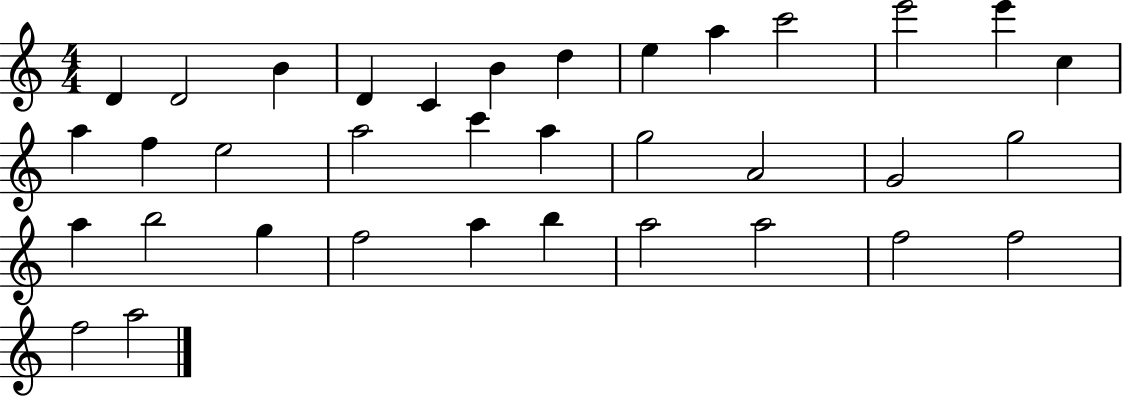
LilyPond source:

{
  \clef treble
  \numericTimeSignature
  \time 4/4
  \key c \major
  d'4 d'2 b'4 | d'4 c'4 b'4 d''4 | e''4 a''4 c'''2 | e'''2 e'''4 c''4 | \break a''4 f''4 e''2 | a''2 c'''4 a''4 | g''2 a'2 | g'2 g''2 | \break a''4 b''2 g''4 | f''2 a''4 b''4 | a''2 a''2 | f''2 f''2 | \break f''2 a''2 | \bar "|."
}